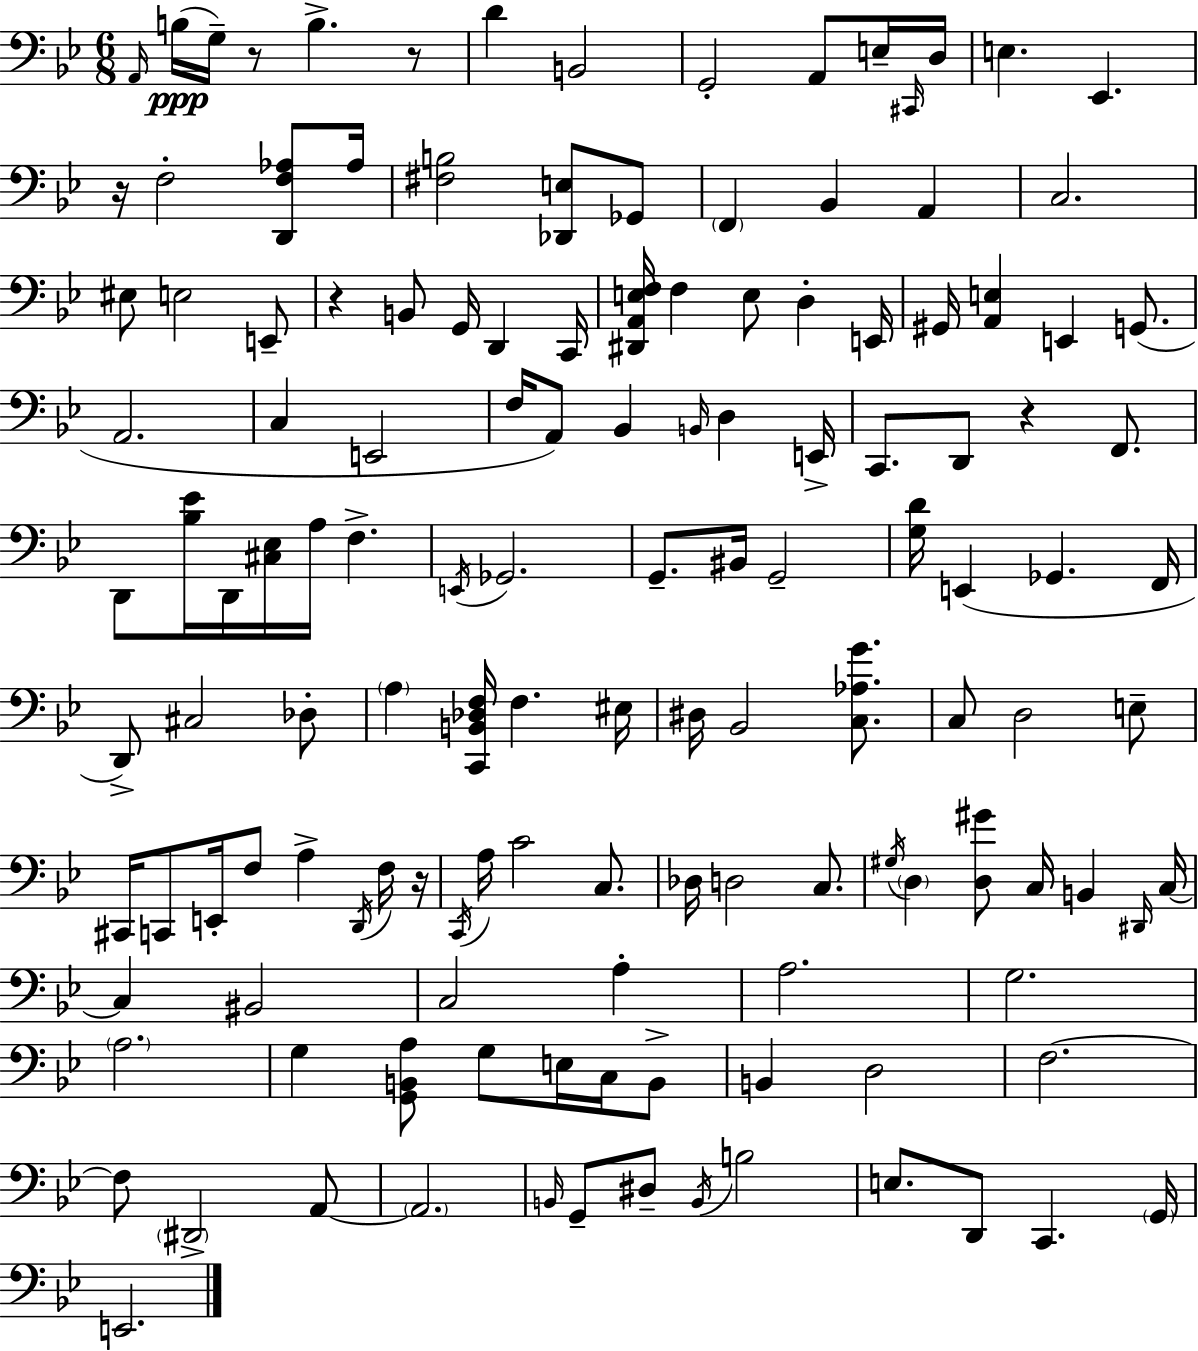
{A2/s} B3/s G3/s R/e B3/q. R/e D4/q B2/h G2/h A2/e E3/s {C#2/s} D3/s E3/q. Eb2/q. R/s F3/h [D2,F3,Ab3]/e Ab3/s [F#3,B3]/h [Db2,E3]/e Gb2/e F2/q Bb2/q A2/q C3/h. E#3/e E3/h E2/e R/q B2/e G2/s D2/q C2/s [D#2,A2,E3,F3]/s F3/q E3/e D3/q E2/s G#2/s [A2,E3]/q E2/q G2/e. A2/h. C3/q E2/h F3/s A2/e Bb2/q {B2/s} D3/q E2/s C2/e. D2/e R/q F2/e. D2/e [Bb3,Eb4]/s D2/s [C#3,Eb3]/s A3/s F3/q. {E2/s} Gb2/h. G2/e. B#2/s G2/h [G3,D4]/s E2/q Gb2/q. F2/s D2/e C#3/h Db3/e A3/q [C2,B2,Db3,F3]/s F3/q. E#3/s D#3/s Bb2/h [C3,Ab3,G4]/e. C3/e D3/h E3/e C#2/s C2/e E2/s F3/e A3/q {D2/s} F3/s R/s {C2/s} A3/s C4/h C3/e. Db3/s D3/h C3/e. {G#3/s} D3/q [D3,G#4]/e C3/s B2/q {D#2/s} C3/s C3/q B#2/h C3/h A3/q A3/h. G3/h. A3/h. G3/q [G2,B2,A3]/e G3/e E3/s C3/s B2/e B2/q D3/h F3/h. F3/e D#2/h A2/e A2/h. {B2/s} G2/e D#3/e {B2/s} B3/h E3/e. D2/e C2/q. G2/s E2/h.